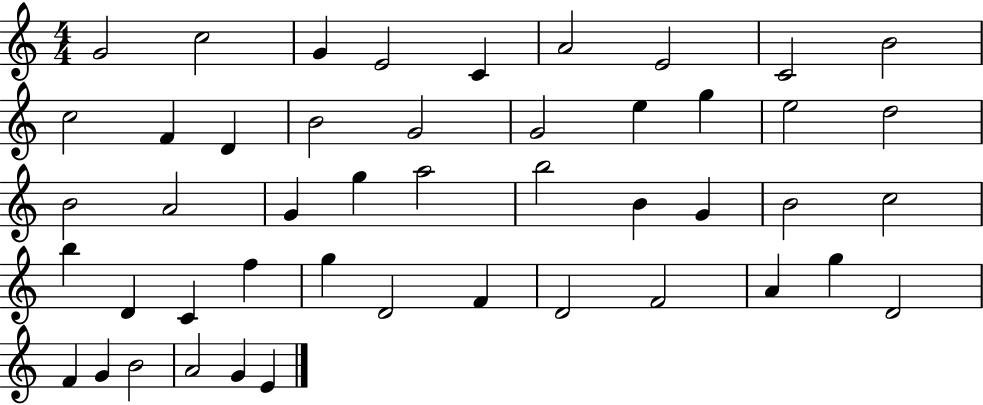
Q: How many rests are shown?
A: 0